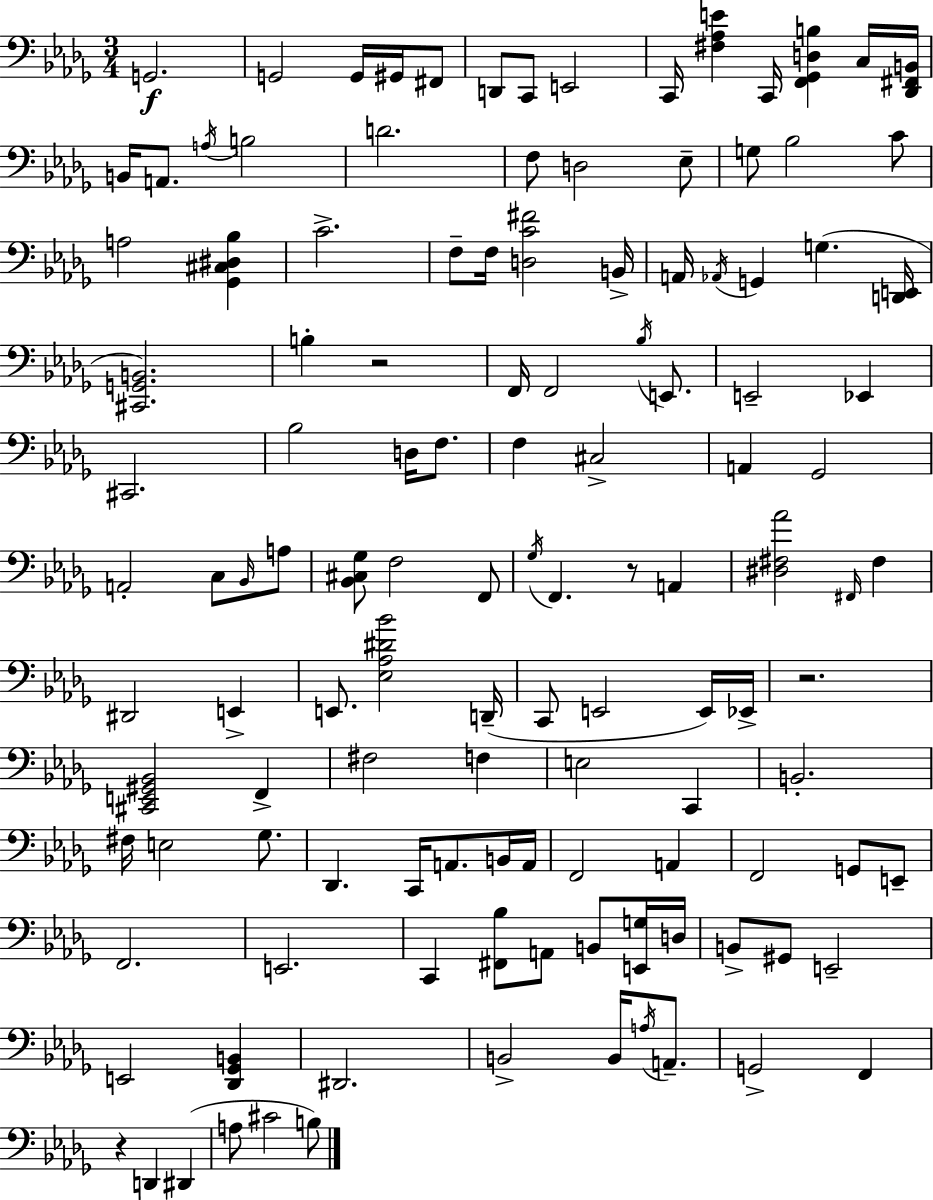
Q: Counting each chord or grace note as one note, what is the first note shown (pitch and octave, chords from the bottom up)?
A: G2